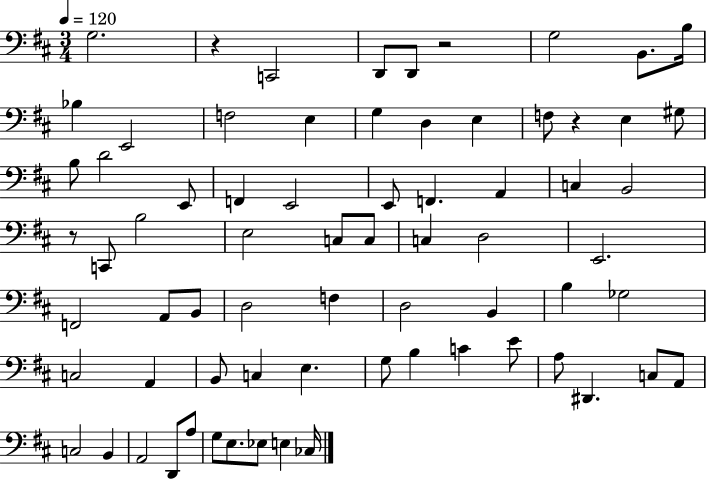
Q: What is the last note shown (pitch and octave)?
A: Cb3